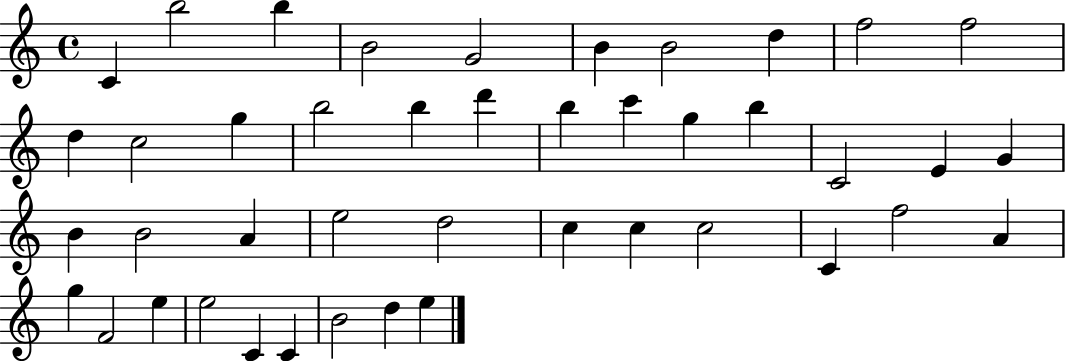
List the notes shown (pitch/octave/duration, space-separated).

C4/q B5/h B5/q B4/h G4/h B4/q B4/h D5/q F5/h F5/h D5/q C5/h G5/q B5/h B5/q D6/q B5/q C6/q G5/q B5/q C4/h E4/q G4/q B4/q B4/h A4/q E5/h D5/h C5/q C5/q C5/h C4/q F5/h A4/q G5/q F4/h E5/q E5/h C4/q C4/q B4/h D5/q E5/q